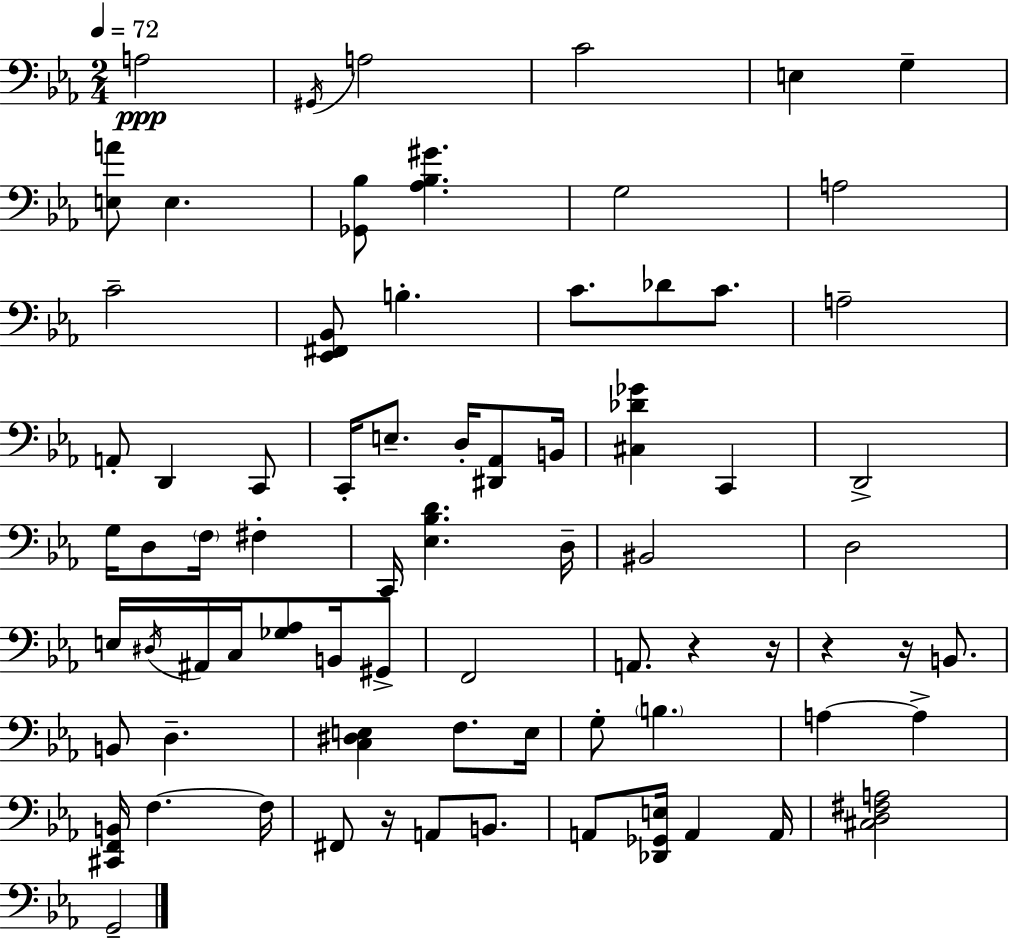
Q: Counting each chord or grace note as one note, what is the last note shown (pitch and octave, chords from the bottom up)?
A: G2